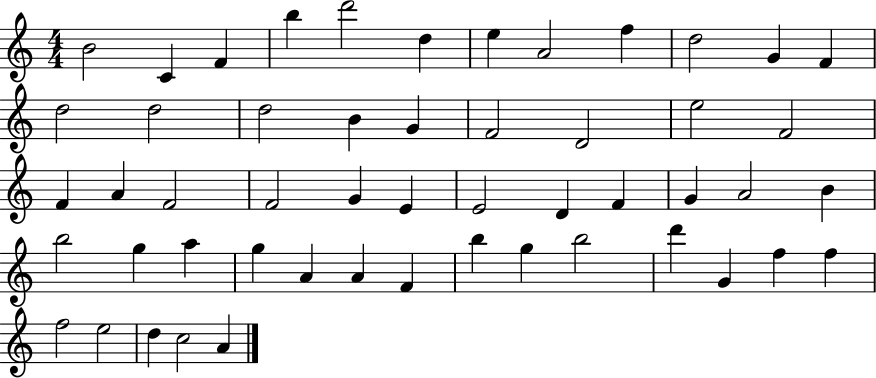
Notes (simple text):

B4/h C4/q F4/q B5/q D6/h D5/q E5/q A4/h F5/q D5/h G4/q F4/q D5/h D5/h D5/h B4/q G4/q F4/h D4/h E5/h F4/h F4/q A4/q F4/h F4/h G4/q E4/q E4/h D4/q F4/q G4/q A4/h B4/q B5/h G5/q A5/q G5/q A4/q A4/q F4/q B5/q G5/q B5/h D6/q G4/q F5/q F5/q F5/h E5/h D5/q C5/h A4/q